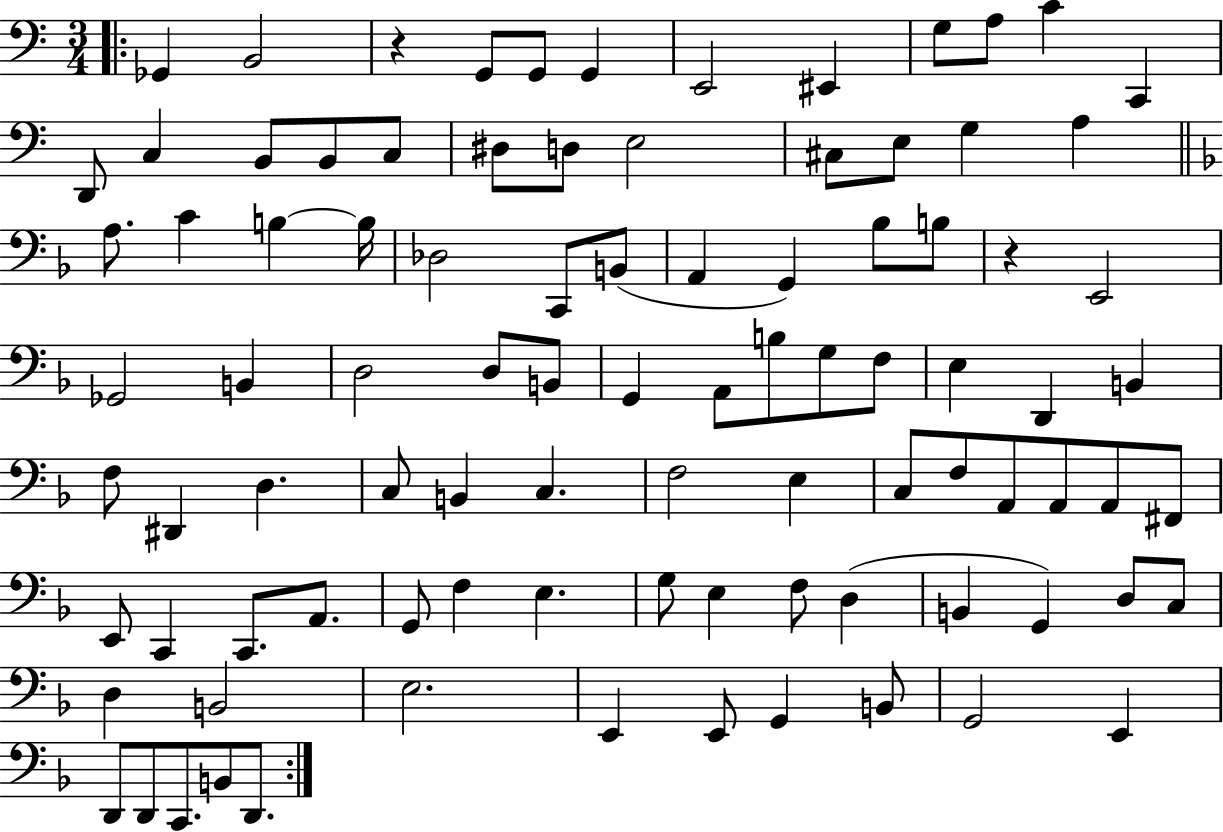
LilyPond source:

{
  \clef bass
  \numericTimeSignature
  \time 3/4
  \key c \major
  \repeat volta 2 { \bar ".|:" ges,4 b,2 | r4 g,8 g,8 g,4 | e,2 eis,4 | g8 a8 c'4 c,4 | \break d,8 c4 b,8 b,8 c8 | dis8 d8 e2 | cis8 e8 g4 a4 | \bar "||" \break \key d \minor a8. c'4 b4~ b16 | des2 c,8 b,8( | a,4 g,4) bes8 b8 | r4 e,2 | \break ges,2 b,4 | d2 d8 b,8 | g,4 a,8 b8 g8 f8 | e4 d,4 b,4 | \break f8 dis,4 d4. | c8 b,4 c4. | f2 e4 | c8 f8 a,8 a,8 a,8 fis,8 | \break e,8 c,4 c,8. a,8. | g,8 f4 e4. | g8 e4 f8 d4( | b,4 g,4) d8 c8 | \break d4 b,2 | e2. | e,4 e,8 g,4 b,8 | g,2 e,4 | \break d,8 d,8 c,8. b,8 d,8. | }
}